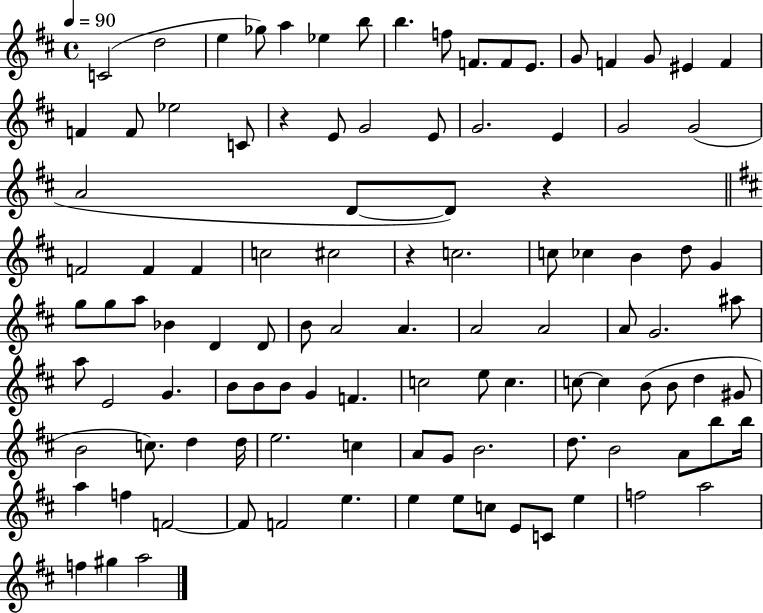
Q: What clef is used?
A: treble